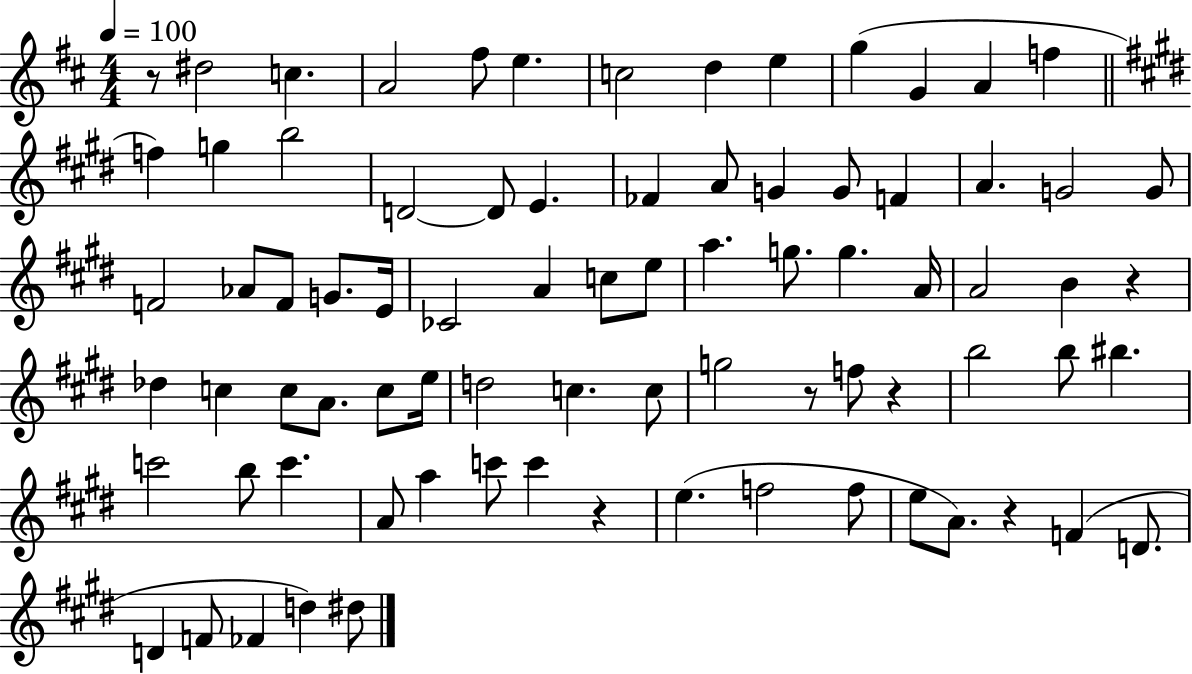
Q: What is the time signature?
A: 4/4